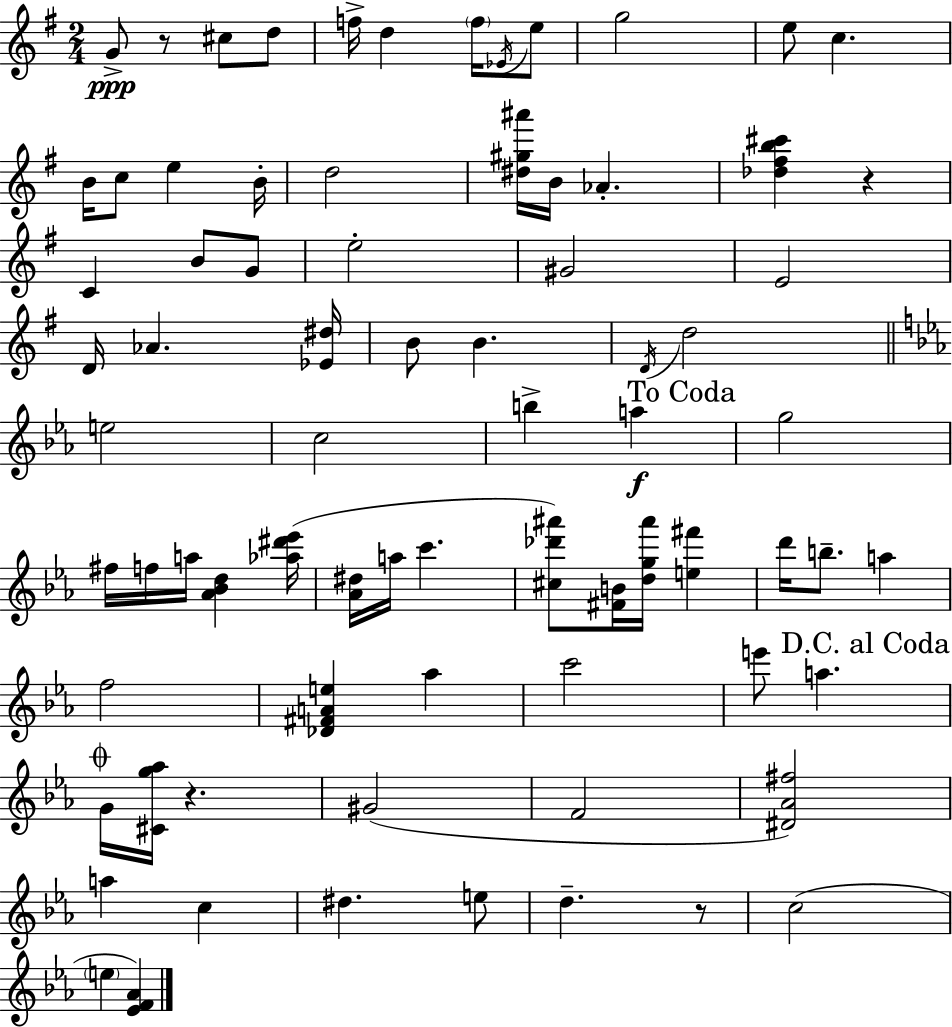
G4/e R/e C#5/e D5/e F5/s D5/q F5/s {Eb4/s} E5/e G5/h E5/e C5/q. B4/s C5/e E5/q B4/s D5/h [D#5,G#5,A#6]/s B4/s Ab4/q. [Db5,F#5,B5,C#6]/q R/q C4/q B4/e G4/e E5/h G#4/h E4/h D4/s Ab4/q. [Eb4,D#5]/s B4/e B4/q. {D4/s} D5/h E5/h C5/h B5/q A5/q G5/h F#5/s F5/s A5/s [Ab4,Bb4,D5]/q [Ab5,D#6,Eb6]/s [Ab4,D#5]/s A5/s C6/q. [C#5,Db6,A#6]/e [F#4,B4]/s [D5,G5,A#6]/s [E5,F#6]/q D6/s B5/e. A5/q F5/h [Db4,F#4,A4,E5]/q Ab5/q C6/h E6/e A5/q. G4/s [C#4,G5,Ab5]/s R/q. G#4/h F4/h [D#4,Ab4,F#5]/h A5/q C5/q D#5/q. E5/e D5/q. R/e C5/h E5/q [Eb4,F4,Ab4]/q